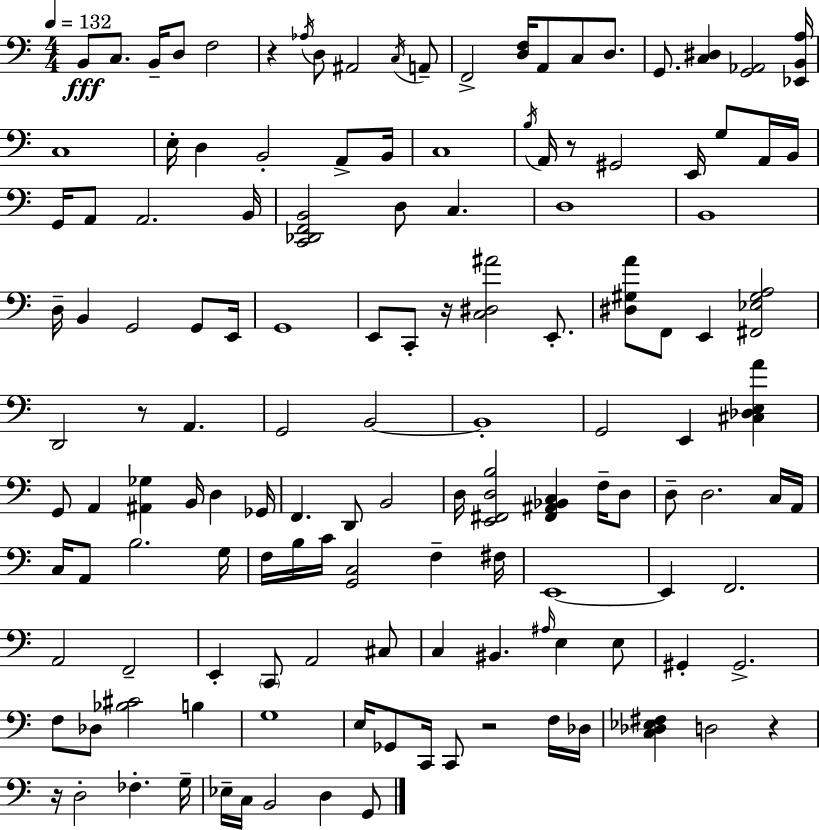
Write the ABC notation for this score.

X:1
T:
M:4/4
L:1/8
Q:1/4=132
K:C clef=bass
!fff!B,, C,3/2 !tenuto!B,,/2 D, F,4 | z2 {/_A,/2} D, ^A,,4 {/C,/2} !tenuto!=A,, | !accent!F,,4 [D,F,]/2 A,, C, D,3/2 | G,,3/2 [C,^D,]2 [G,,_A,,]4 [_E,,B,,=A,]/2 |
C,8 | .E,/2 D,2 .B,,4 !accent!A,, B,,/2 | C,8 | {/B,/2} A,,/2 z ^G,,4 E,,/2 =G, A,,/2 B,,/2 |
G,,/2 A,, A,,6 B,,/2 | [C,,_D,,F,,B,,]4 =D, C,3 | D,8 | B,,8 |
!tenuto!D,/2 B,,2 G,,4 G,, E,,/2 | G,,8 | E,, .C,, z/2 [C,^D,^A]4 .E,,3/2 | [^D,^G,A] F,, E,,2 [^F,,_E,^G,A,]4 |
D,,4 z A,,3 | G,,4 B,,4- | .B,,8 | G,,4 E,,2 [^C,_D,E,A]2 |
G,, A,,2 [^A,,_G,]2 B,,/2 D,2 _G,,/2 | F,,3 D,, B,,4 | D,/2 [E,,^F,,D,B,]4 [^F,,^A,,_B,,C,]2 !tenuto!=F,/2 D, | !tenuto!D, D,6 C,/2 A,,/2 |
C,/2 A,, B,6 G,/2 | F,/2 B,/2 C/2 [G,,C,]4 !tenuto!F,2 ^F,/2 | E,,8- | E,,2 F,,6 |
A,,4 !tenuto!F,,4 | .E,,2 C,, A,,4 ^C, | C,2 ^B,,3 {^A,/2} E,2 E, | .^G,,2 !accent!^G,,6 |
F, _D, [_B,^C]4 =B,2 | G,8 | E,/2 _G,, C,,/2 C,, z4 F,/2 _D,/2 | [C,_D,_E,^F,]2 =D,4 z2 |
z/2 .D,4 ._F,3 !tenuto!G,/2 | !tenuto!_E,/2 C,/2 B,,4 D,2 G,, |]